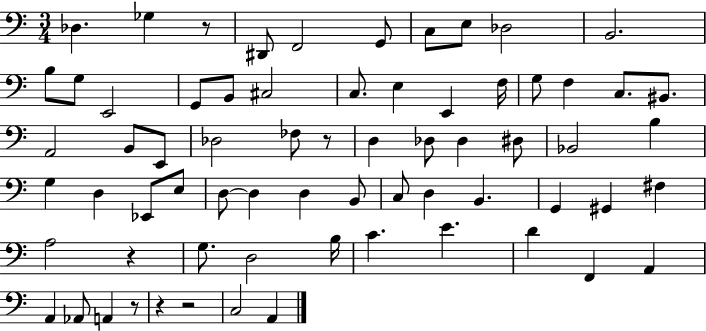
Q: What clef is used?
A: bass